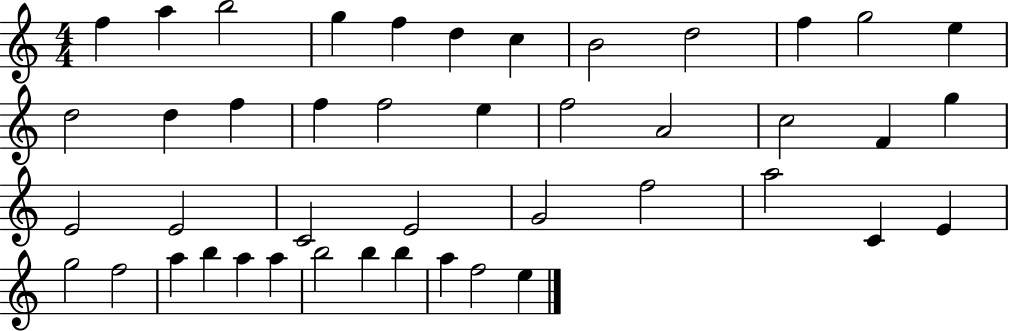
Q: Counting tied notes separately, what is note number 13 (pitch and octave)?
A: D5